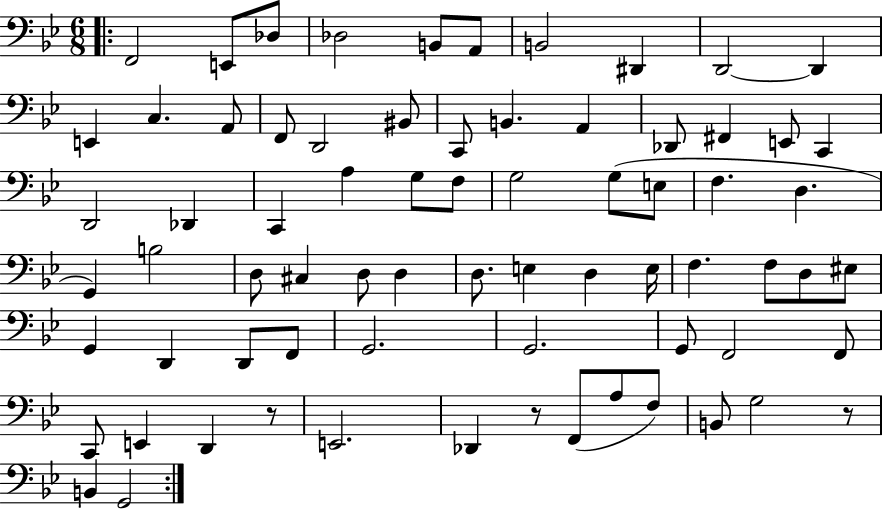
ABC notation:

X:1
T:
M:6/8
L:1/8
K:Bb clef=bass
|: F,,4 =E,, _D, | _D,4 =B,, A,, | =B,,4 ^D,,2 | D,,4- D,,2 |
=E,,2 C,3 A,, | F,, D,,4 ^B,, | C,, =B,,3 A,,2 | _D,, ^F,,2 =E,, C,,2 |
D,,4 _D,,2 | C,,2 A,2 G, F, | G,4 (G, =E, | F,3 D,3 |
G,,2) =B,4 | D, ^C,2 D, D,2 | D,3/2 =E,2 D,2 =E,/2 | F,3 F, D, ^E, |
G,,2 D,,2 D,, F,, | G,,6 | G,,6 | G,, F,,4 F,, |
C,, =E,,2 D,,2 z | =E,,6 | _D,,2 z (F,, A, F,) | =B,, G,4 z |
=B,,2 G,,4 :|